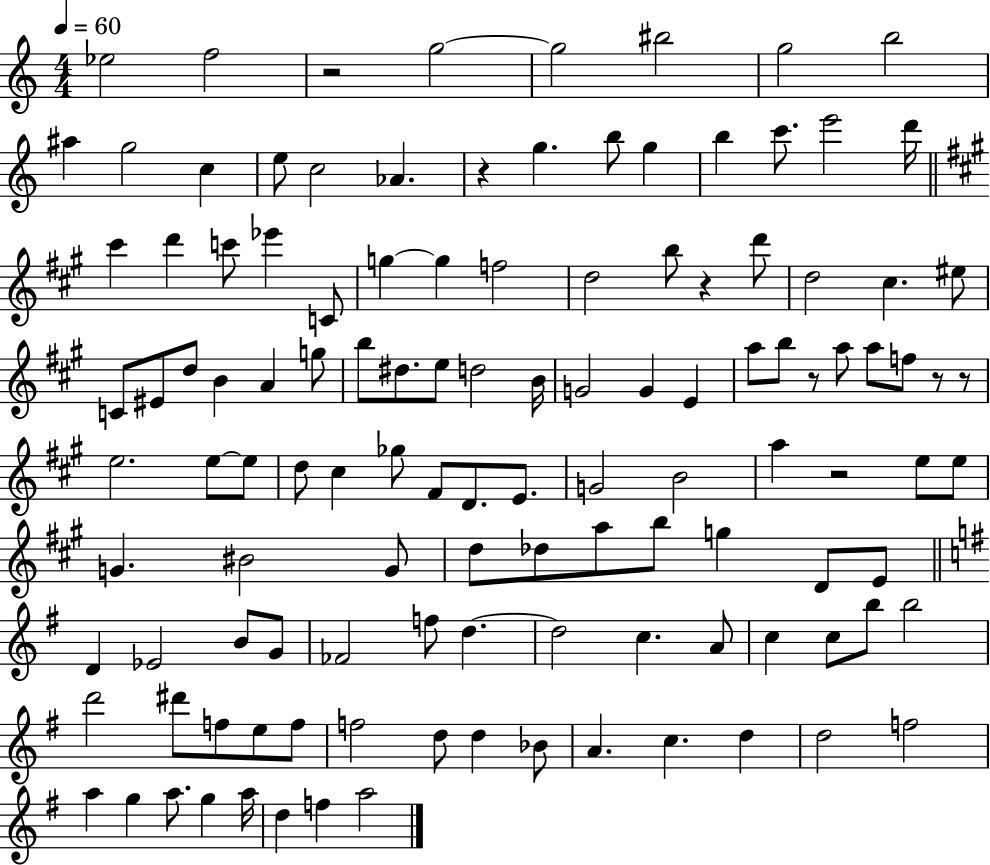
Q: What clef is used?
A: treble